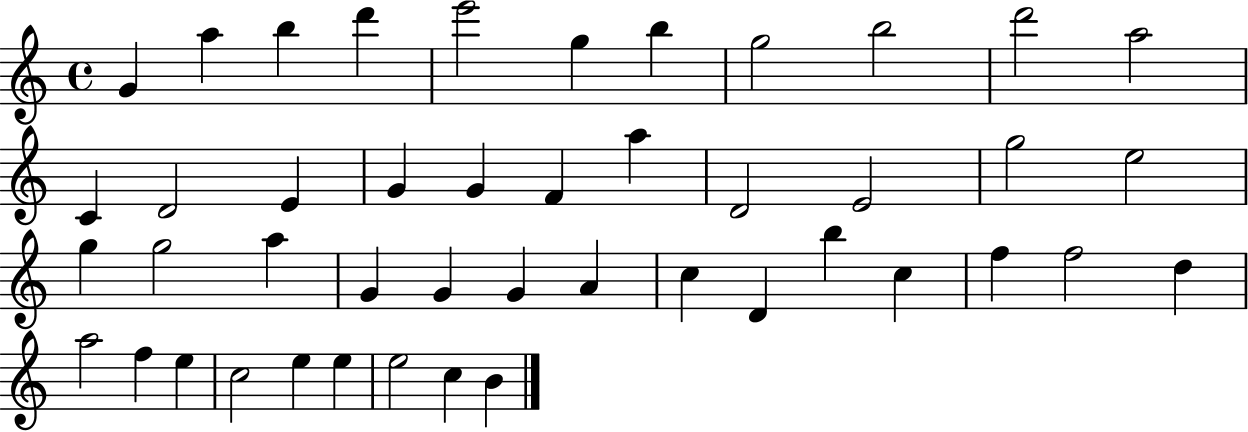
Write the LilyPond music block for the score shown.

{
  \clef treble
  \time 4/4
  \defaultTimeSignature
  \key c \major
  g'4 a''4 b''4 d'''4 | e'''2 g''4 b''4 | g''2 b''2 | d'''2 a''2 | \break c'4 d'2 e'4 | g'4 g'4 f'4 a''4 | d'2 e'2 | g''2 e''2 | \break g''4 g''2 a''4 | g'4 g'4 g'4 a'4 | c''4 d'4 b''4 c''4 | f''4 f''2 d''4 | \break a''2 f''4 e''4 | c''2 e''4 e''4 | e''2 c''4 b'4 | \bar "|."
}